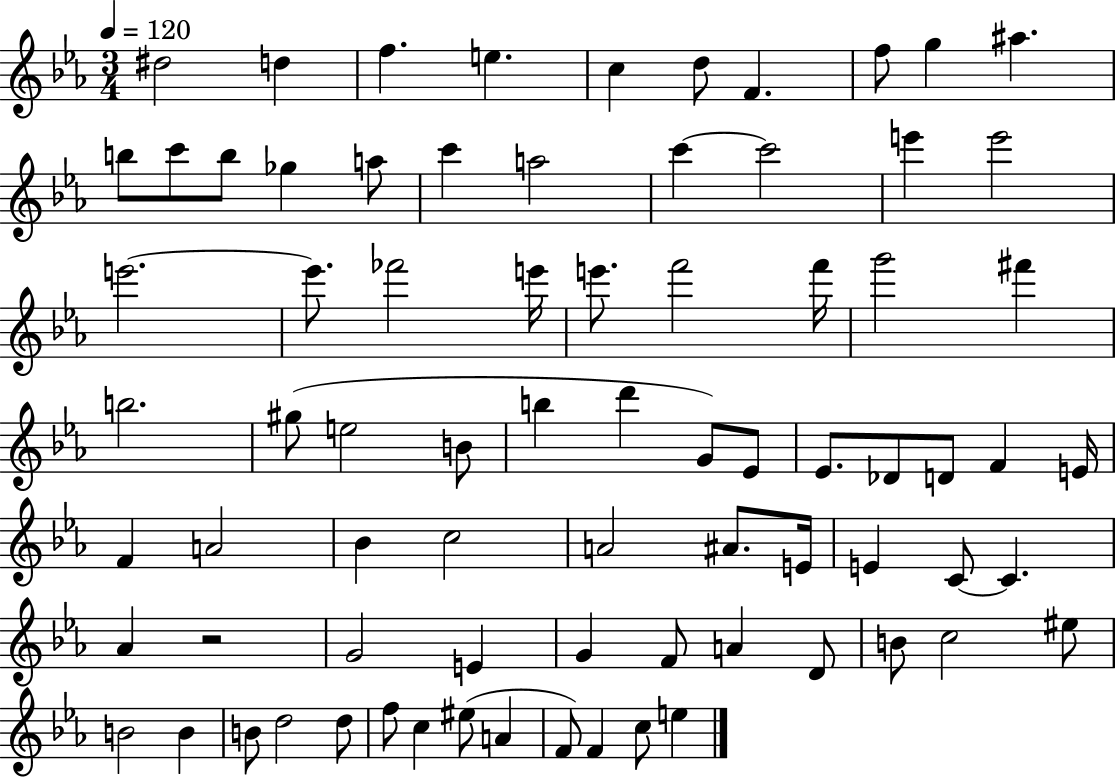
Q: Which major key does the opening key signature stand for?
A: Eb major